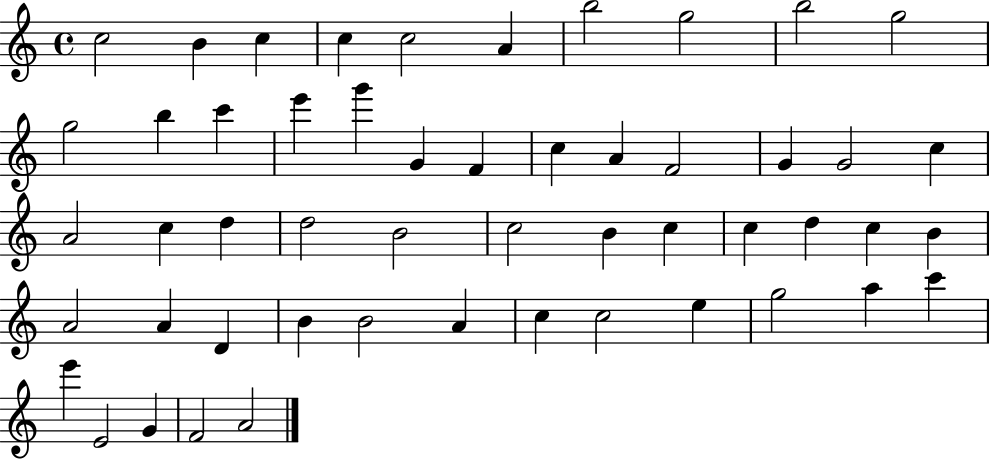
C5/h B4/q C5/q C5/q C5/h A4/q B5/h G5/h B5/h G5/h G5/h B5/q C6/q E6/q G6/q G4/q F4/q C5/q A4/q F4/h G4/q G4/h C5/q A4/h C5/q D5/q D5/h B4/h C5/h B4/q C5/q C5/q D5/q C5/q B4/q A4/h A4/q D4/q B4/q B4/h A4/q C5/q C5/h E5/q G5/h A5/q C6/q E6/q E4/h G4/q F4/h A4/h